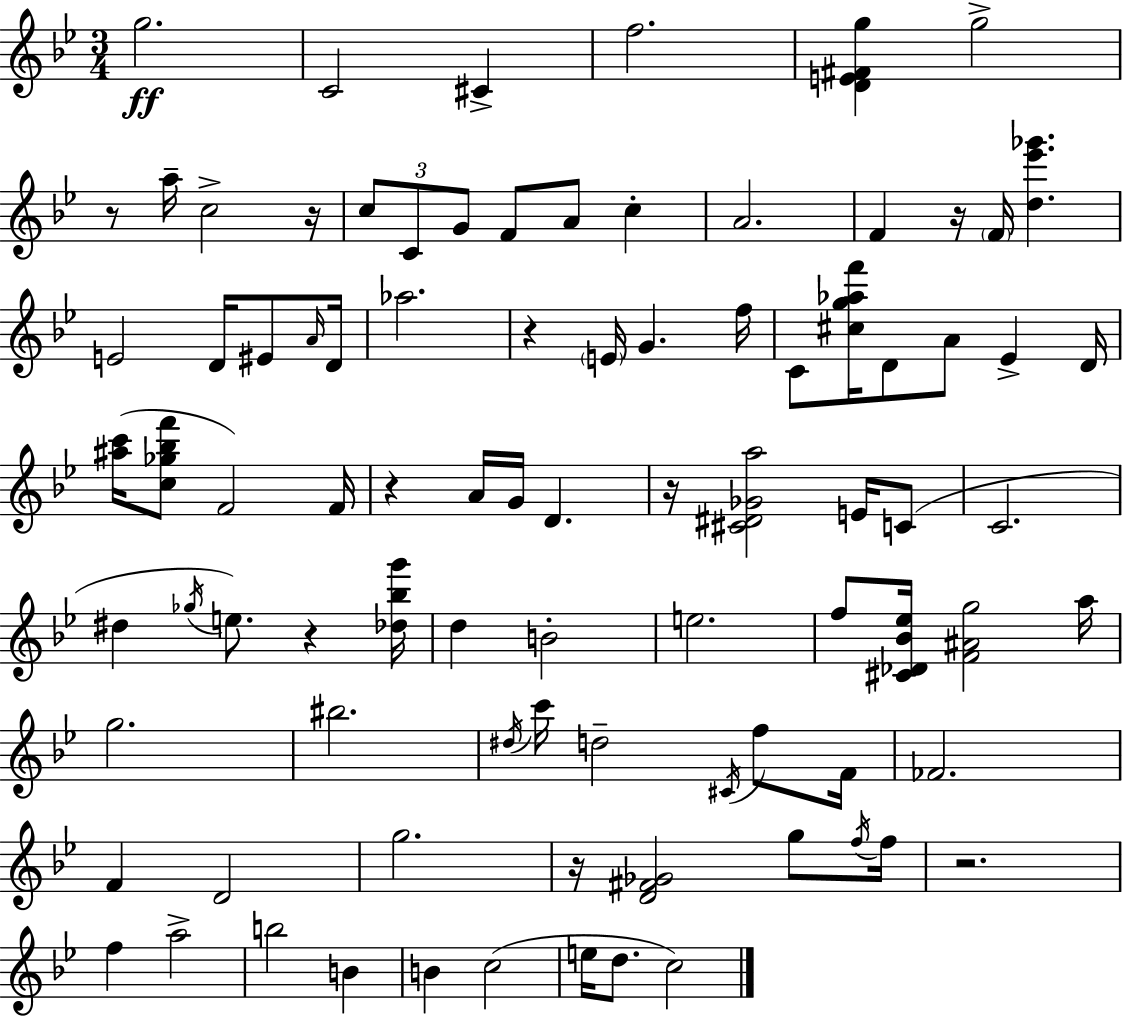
G5/h. C4/h C#4/q F5/h. [D4,E4,F#4,G5]/q G5/h R/e A5/s C5/h R/s 3(C5/e C4/e G4/e) F4/e A4/e C5/q A4/h. F4/q R/s F4/s [D5,Eb6,Gb6]/q. E4/h D4/s E#4/e {A4/s} D4/s Ab5/h. R/q E4/s G4/q. F5/s C4/e [C#5,G5,Ab5,F6]/s D4/e A4/e Eb4/q D4/s [A#5,C6]/s [C5,Gb5,Bb5,F6]/e F4/h F4/s R/q A4/s G4/s D4/q. R/s [C#4,D#4,Gb4,A5]/h E4/s C4/e C4/h. D#5/q {Gb5/s} E5/e. R/q [Db5,Bb5,G6]/s D5/q B4/h E5/h. F5/e [C#4,Db4,Bb4,Eb5]/s [F4,A#4,G5]/h A5/s G5/h. B#5/h. {D#5/s} C6/s D5/h {C#4/s} F5/e F4/s Fb4/h. F4/q D4/h G5/h. R/s [D4,F#4,Gb4]/h G5/e {F5/s} F5/s R/h. F5/q A5/h B5/h B4/q B4/q C5/h E5/s D5/e. C5/h